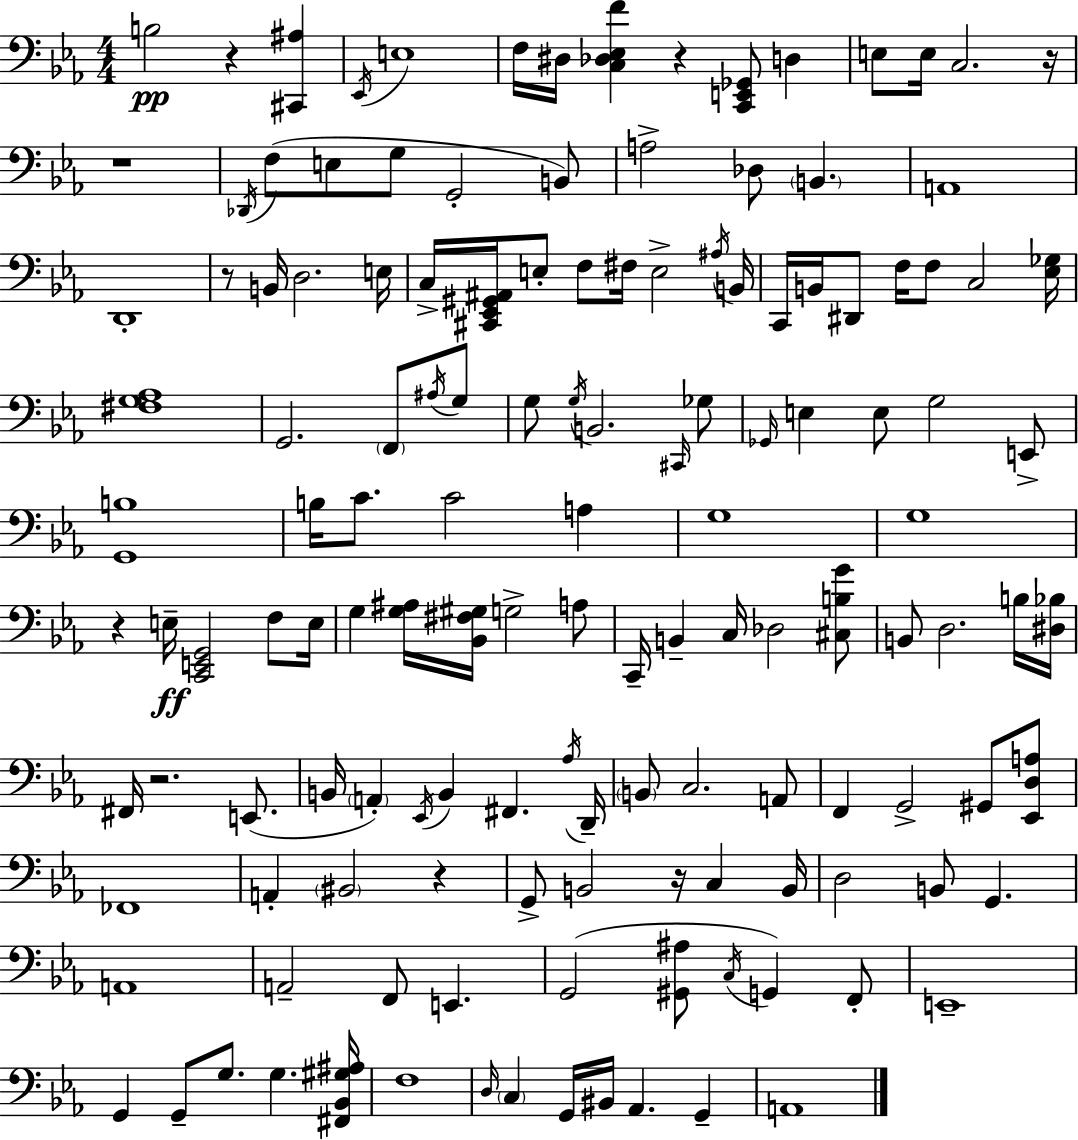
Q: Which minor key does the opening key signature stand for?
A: C minor